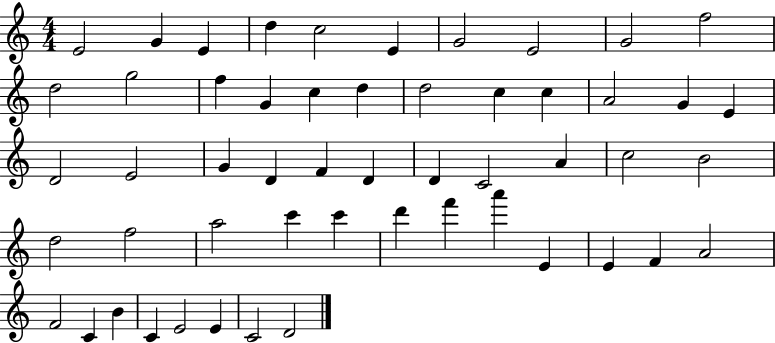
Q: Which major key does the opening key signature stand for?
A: C major